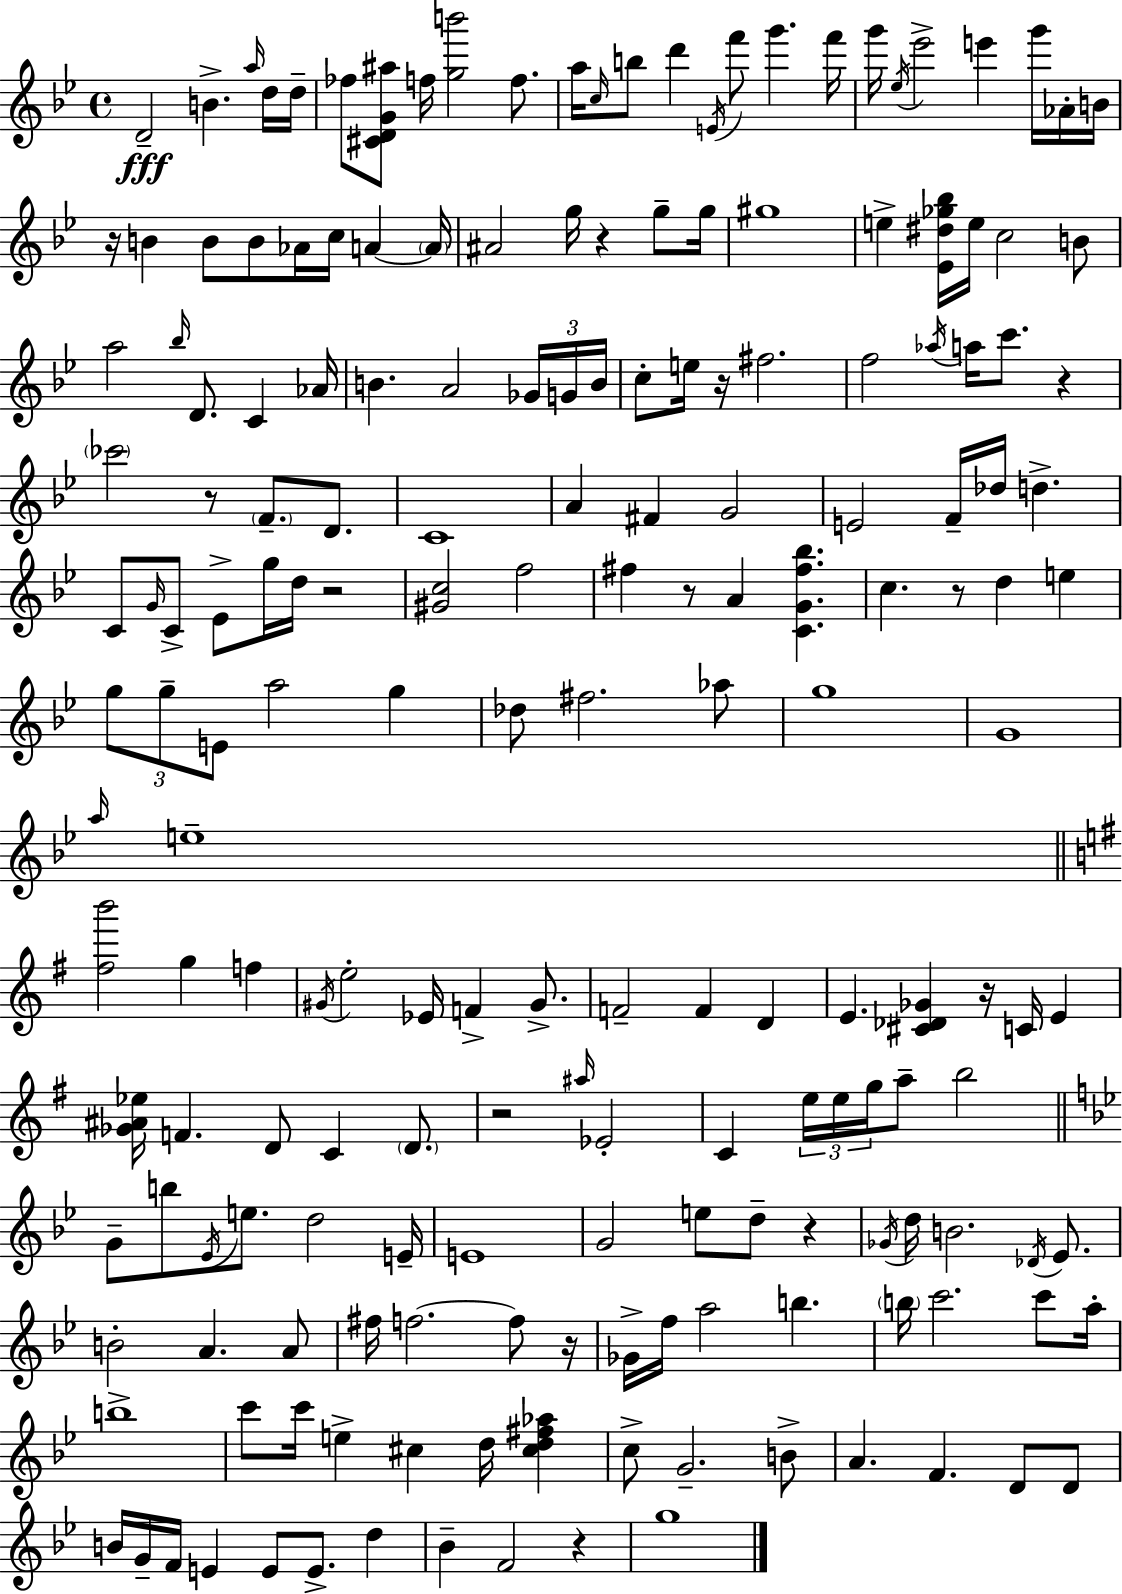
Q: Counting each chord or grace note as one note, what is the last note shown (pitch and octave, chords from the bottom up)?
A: G5